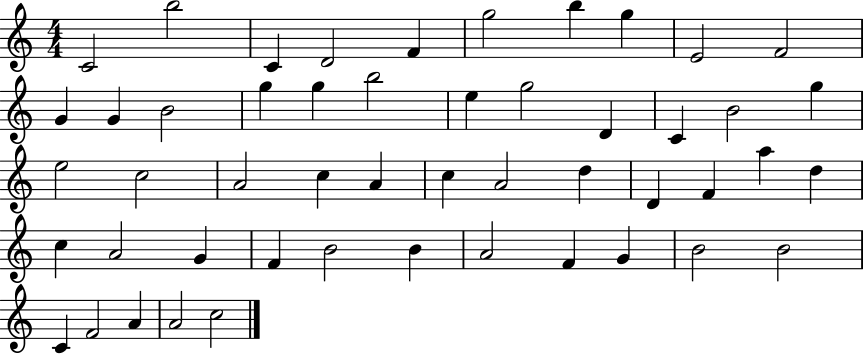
X:1
T:
M:4/4
L:1/8
K:C
C4 b4 | C2 D4 F2 | g4 b2 g2 | E4 F4 |
G2 G2 B4 | g2 g2 b4 | e2 g4 D2 | C2 B4 g2 |
e4 c4 | A4 c2 A2 | c2 A4 d2 | D2 F2 a2 d2 |
c2 A4 G2 | F2 B4 B2 | A4 F2 G2 | B4 B4 |
C2 F4 A2 | A4 c4 |]